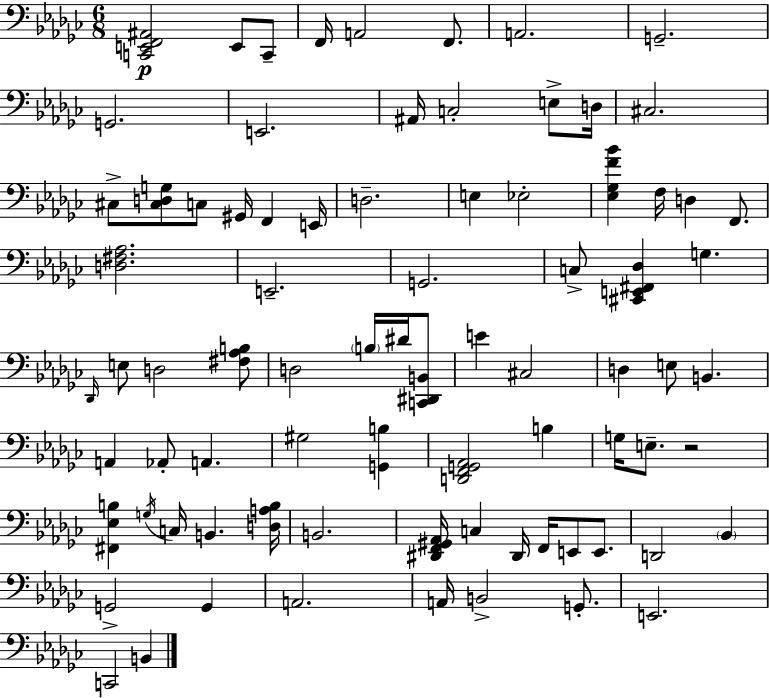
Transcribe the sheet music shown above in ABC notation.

X:1
T:
M:6/8
L:1/8
K:Ebm clef=bass
!p![=C,,=E,,F,,^A,,]4 =E,, !tenuto!=C,, | F,,/2 =A,,4 F,,3/2 | =A,,6 | !tenuto!=G,,6 |
=G,,6 | =E,,6 | ^A,,/2 .=C,4 !accent!=E, =D,/2 | ^C,6 |
!accent!^C, [^C,=D,=G,] =C, ^G,,/2 F,,2 =E,,/2 | !tenuto!=D,6 | =E,2 ._E,4 | [E,G,FB]2 F,/2 =D,2 F,,3/2 |
[=D,^F,A,]6 | !tenuto!=E,,6 | =G,,6 | !accent!=C, [^C,,=E,,^F,,D,]2 =G,3 |
{D,,/2} =E, =D,4 [^F,A,=B,] | =D,4 =B,/2 ^D/2 [=C,,^D,,=B,,] | =E2 ^C,4 | =D,2 =E, =B,,3 |
=A,,2 ._A,, =A,,3 | ^G,4 [=G,,=B,]2 | [=D,,F,,=G,,A,,]4 =B,2 | =G,/2 !tenuto!=E,3/2 z4 |
[^F,,E,=B,]2 {/=G,/2} =C,/2 =B,,3 [=D,=A,=B,]/2 | =B,,6 | [^D,,F,,^G,,A,,]/2 =C,2 ^D,,/2 F,,/2 =E,, =E,,3/2 | =D,,4 B,,2 |
!accent!=G,,4 =G,,2 | =A,,6 | =A,,/2 !accent!=B,,4 .=G,,3/2 | =E,,6 |
=C,,4 =B,,2 |]